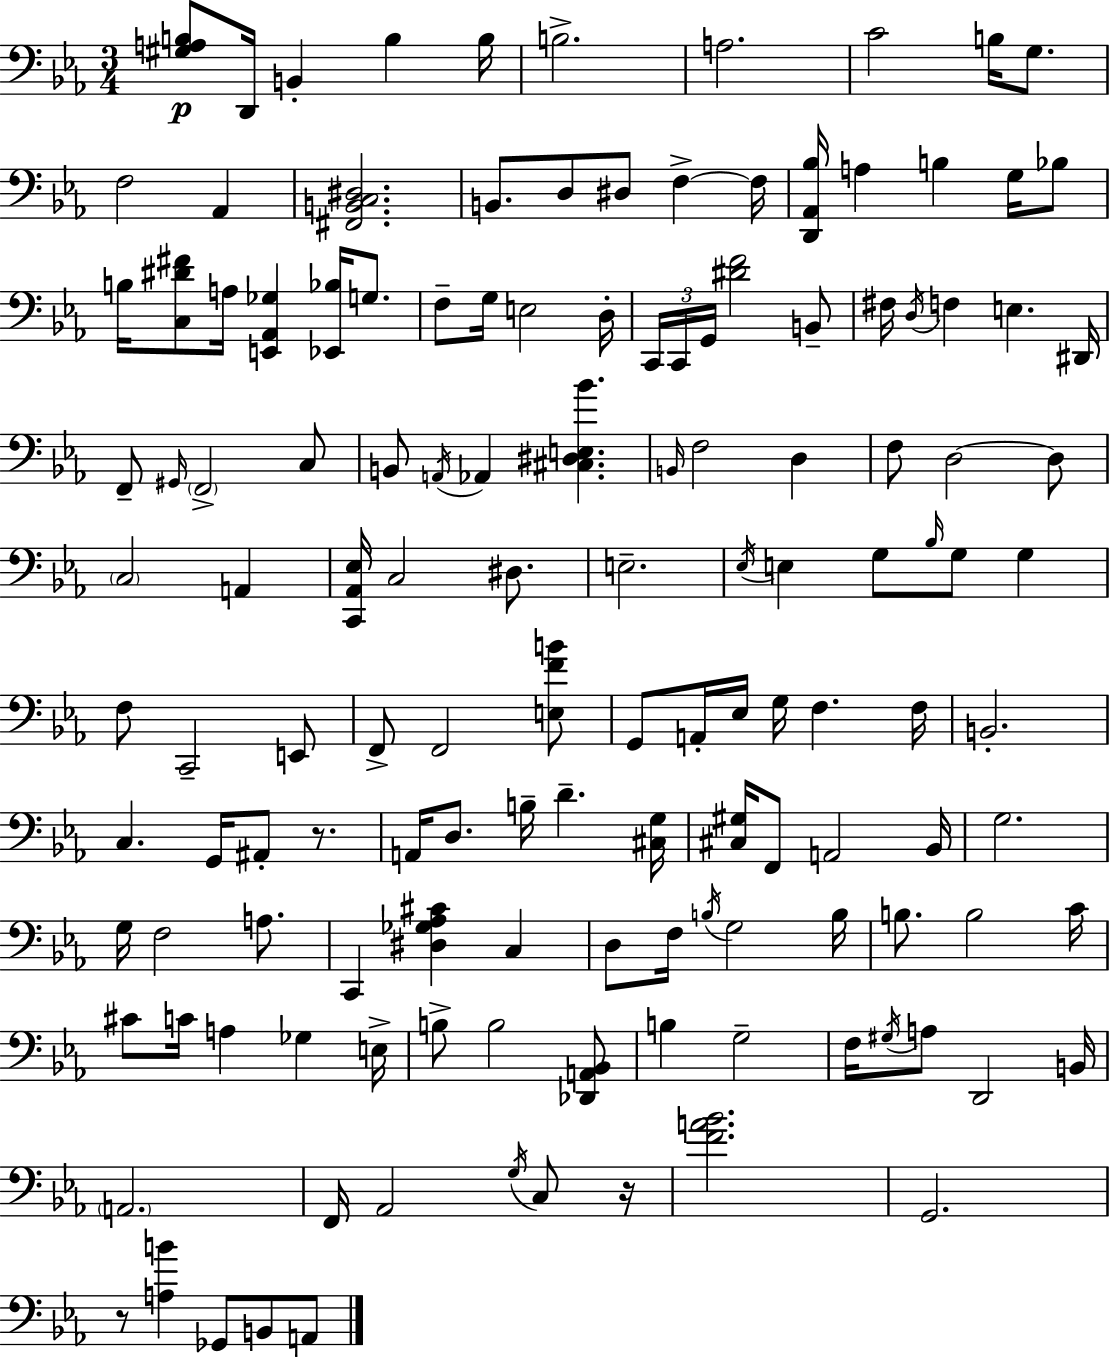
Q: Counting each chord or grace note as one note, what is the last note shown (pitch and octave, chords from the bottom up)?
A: A2